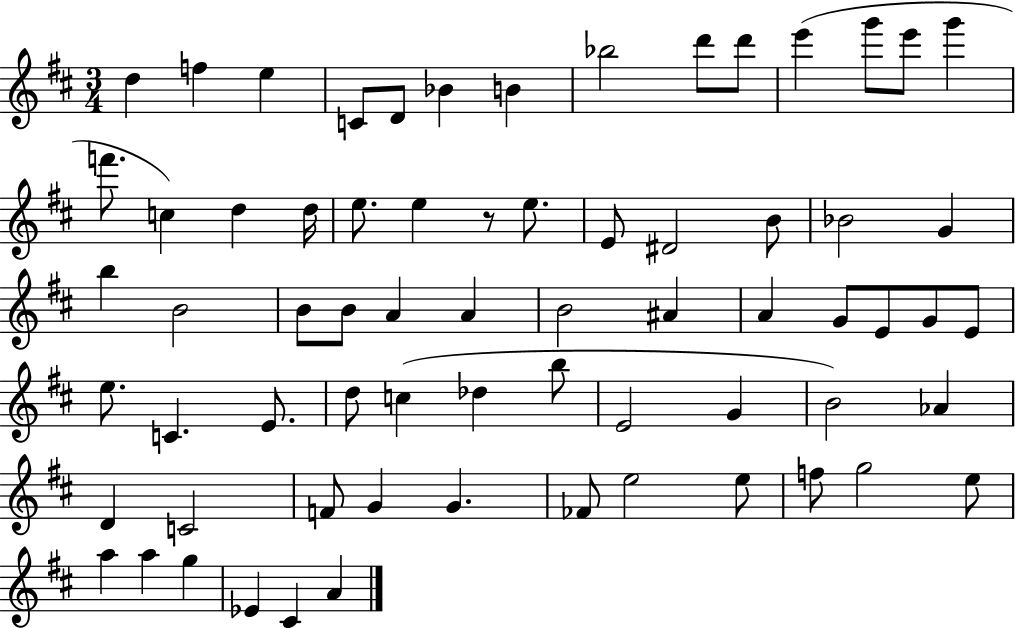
D5/q F5/q E5/q C4/e D4/e Bb4/q B4/q Bb5/h D6/e D6/e E6/q G6/e E6/e G6/q F6/e. C5/q D5/q D5/s E5/e. E5/q R/e E5/e. E4/e D#4/h B4/e Bb4/h G4/q B5/q B4/h B4/e B4/e A4/q A4/q B4/h A#4/q A4/q G4/e E4/e G4/e E4/e E5/e. C4/q. E4/e. D5/e C5/q Db5/q B5/e E4/h G4/q B4/h Ab4/q D4/q C4/h F4/e G4/q G4/q. Fb4/e E5/h E5/e F5/e G5/h E5/e A5/q A5/q G5/q Eb4/q C#4/q A4/q